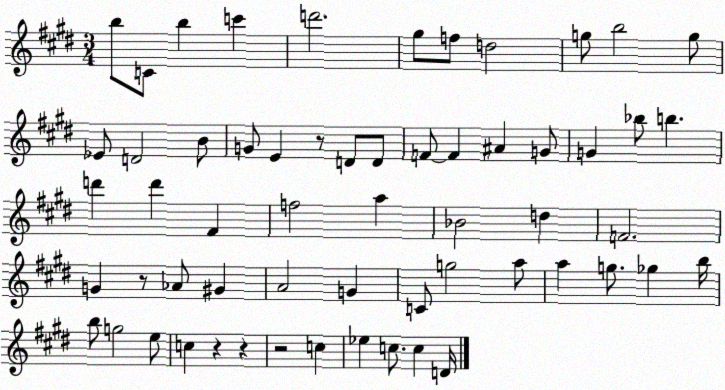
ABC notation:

X:1
T:
M:3/4
L:1/8
K:E
b =C b2 =c'2 | =d'6 | g =f =d4 | =g b4 =g |
_E =D4 B | =G E2 z =D =D | =F- =F2 ^A2 =G | =G2 _b =b3 |
=d'2 =d'2 F2 | =f4 a2 | _B4 =d2 | =F6 |
=G2 z _A ^G2 | A4 =G2 | =C =g4 a | a2 =g3/2 _g2 b/2 |
b =g4 e | =c2 z2 z2 | z4 =c2 | _e2 =c3/2 =c2 =D/2 |]